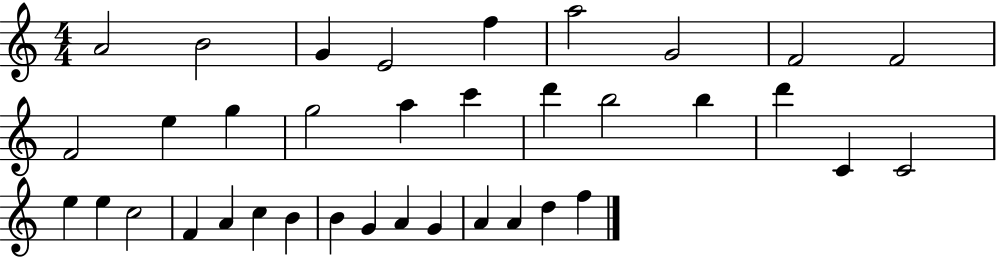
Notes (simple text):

A4/h B4/h G4/q E4/h F5/q A5/h G4/h F4/h F4/h F4/h E5/q G5/q G5/h A5/q C6/q D6/q B5/h B5/q D6/q C4/q C4/h E5/q E5/q C5/h F4/q A4/q C5/q B4/q B4/q G4/q A4/q G4/q A4/q A4/q D5/q F5/q